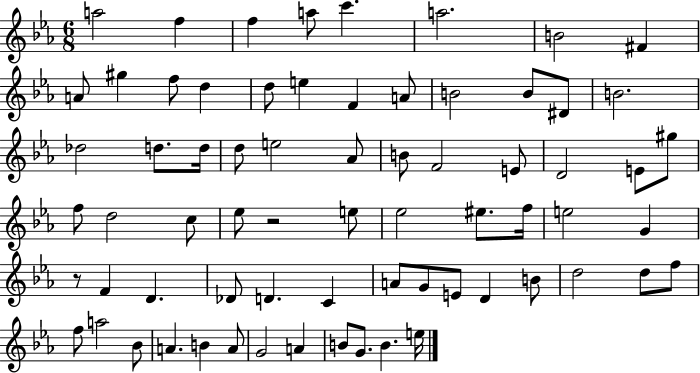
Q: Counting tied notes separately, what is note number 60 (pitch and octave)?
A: B4